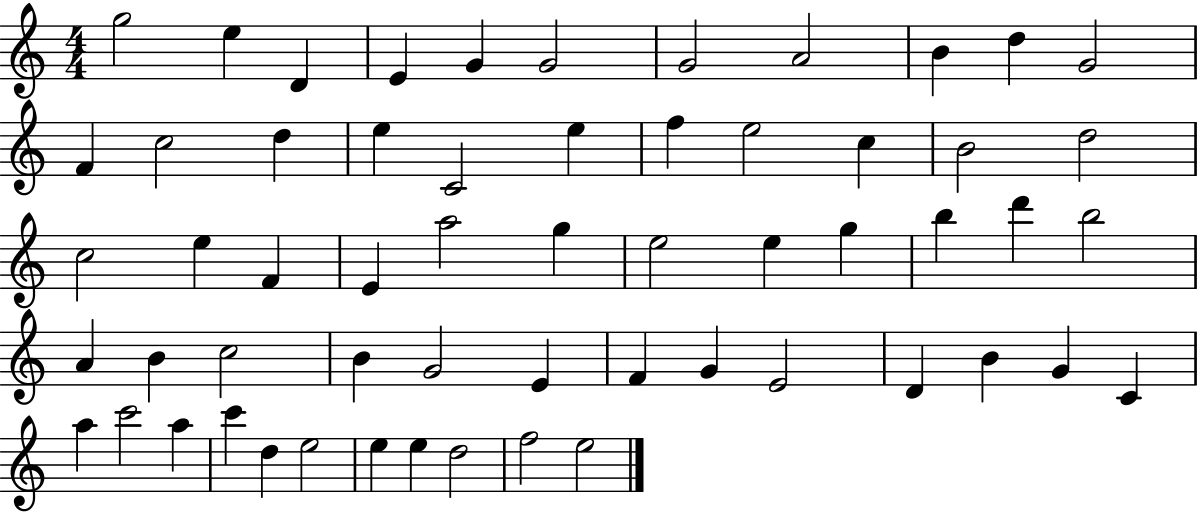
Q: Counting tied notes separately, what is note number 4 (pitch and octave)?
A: E4